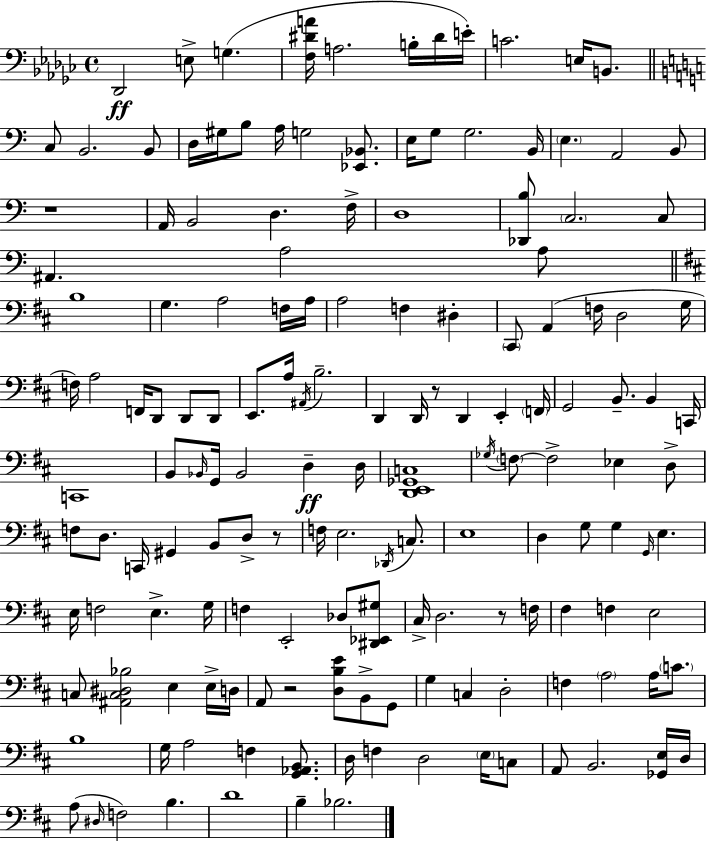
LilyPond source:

{
  \clef bass
  \time 4/4
  \defaultTimeSignature
  \key ees \minor
  des,2\ff e8-> g4.( | <f dis' a'>16 a2. b16-. dis'16 e'16-.) | c'2. e16 b,8. | \bar "||" \break \key a \minor c8 b,2. b,8 | d16 gis16 b8 a16 g2 <ees, bes,>8. | e16 g8 g2. b,16 | \parenthesize e4. a,2 b,8 | \break r1 | a,16 b,2 d4. f16-> | d1 | <des, b>8 \parenthesize c2. c8 | \break ais,4. a2 a8 | \bar "||" \break \key b \minor b1 | g4. a2 f16 a16 | a2 f4 dis4-. | \parenthesize cis,8 a,4( f16 d2 g16 | \break f16) a2 f,16 d,8 d,8 d,8 | e,8. a16 \acciaccatura { ais,16 } b2.-- | d,4 d,16 r8 d,4 e,4-. \parenthesize f,16 | g,2 b,8.-- b,4 c,16 | \break c,1 | b,8 \grace { bes,16 } g,16 bes,2 d4--\ff d16 | <d, e, ges, c>1 | \acciaccatura { ges16 } \parenthesize f8~ f2-> ees4 d8-> | \break f8 d8. c,16 gis,4 b,8 d8-> r8 | f16 e2. \acciaccatura { des,16 } c8. | e1 | d4 g8 g4 \grace { g,16 } e4. | \break e16 f2 e4.-> g16 | f4 e,2-. des8 <dis, ees, gis>8 | cis16-> d2. r8 f16 | fis4 f4 e2 | \break c8 <ais, c dis bes>2 e4 e16-> d16 | a,8 r2 <d b e'>8 b,8-> g,8 | g4 c4 d2-. | f4 \parenthesize a2 a16 \parenthesize c'8. | \break b1 | g16 a2 f4 <g, aes, b,>8. | d16 f4 d2 \parenthesize e16 c8 | a,8 b,2. <ges, e>16 d16 | \break a8( \grace { dis16 } f2) b4. | d'1 | b4-- bes2. | \bar "|."
}